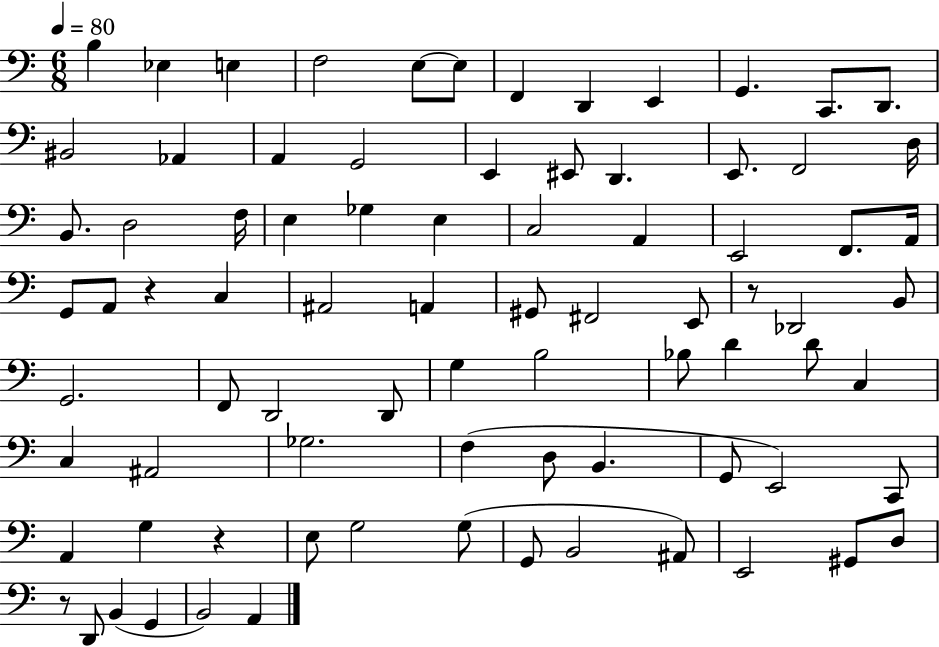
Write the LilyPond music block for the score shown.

{
  \clef bass
  \numericTimeSignature
  \time 6/8
  \key c \major
  \tempo 4 = 80
  b4 ees4 e4 | f2 e8~ e8 | f,4 d,4 e,4 | g,4. c,8. d,8. | \break bis,2 aes,4 | a,4 g,2 | e,4 eis,8 d,4. | e,8. f,2 d16 | \break b,8. d2 f16 | e4 ges4 e4 | c2 a,4 | e,2 f,8. a,16 | \break g,8 a,8 r4 c4 | ais,2 a,4 | gis,8 fis,2 e,8 | r8 des,2 b,8 | \break g,2. | f,8 d,2 d,8 | g4 b2 | bes8 d'4 d'8 c4 | \break c4 ais,2 | ges2. | f4( d8 b,4. | g,8 e,2) c,8 | \break a,4 g4 r4 | e8 g2 g8( | g,8 b,2 ais,8) | e,2 gis,8 d8 | \break r8 d,8 b,4( g,4 | b,2) a,4 | \bar "|."
}